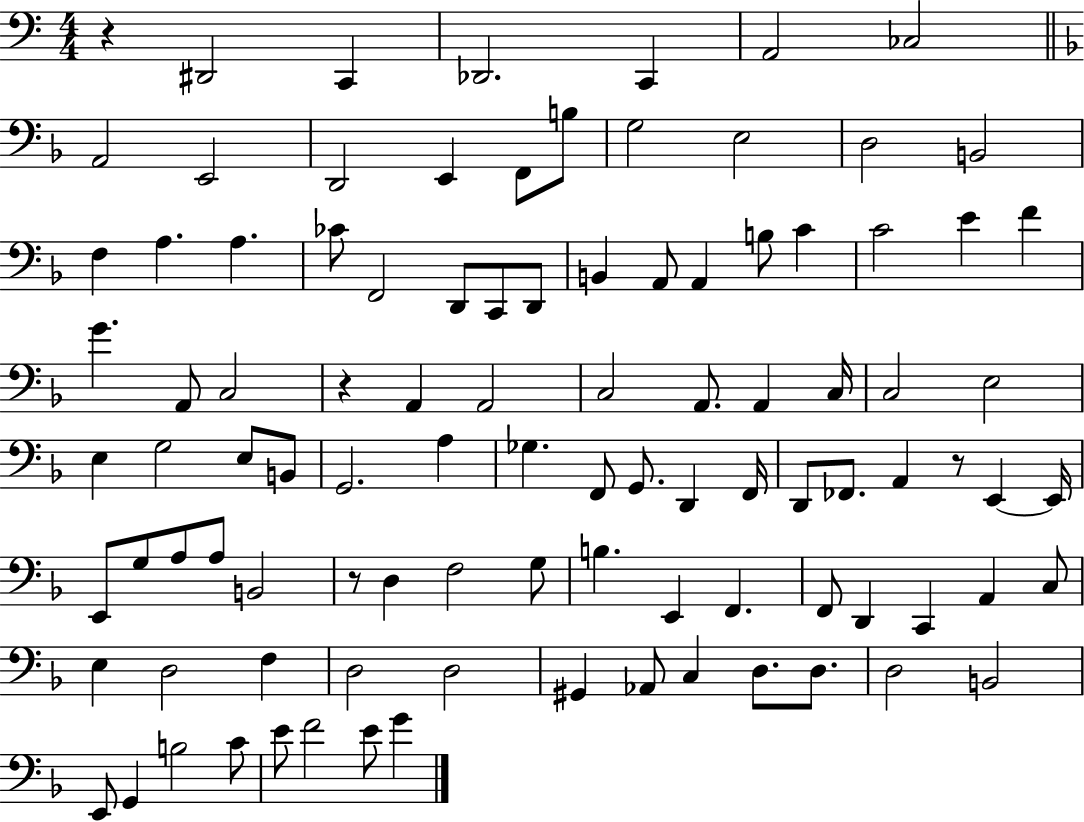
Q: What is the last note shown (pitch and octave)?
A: G4